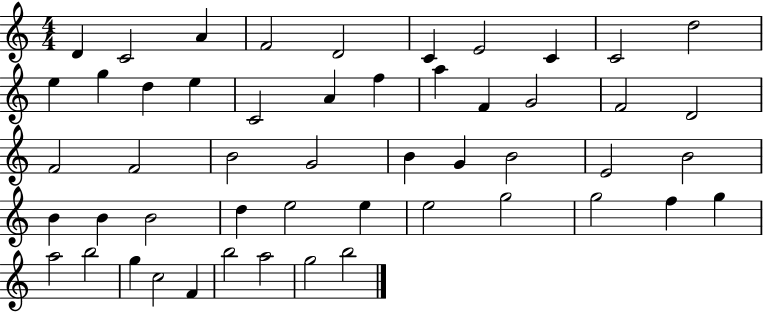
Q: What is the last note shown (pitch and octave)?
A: B5